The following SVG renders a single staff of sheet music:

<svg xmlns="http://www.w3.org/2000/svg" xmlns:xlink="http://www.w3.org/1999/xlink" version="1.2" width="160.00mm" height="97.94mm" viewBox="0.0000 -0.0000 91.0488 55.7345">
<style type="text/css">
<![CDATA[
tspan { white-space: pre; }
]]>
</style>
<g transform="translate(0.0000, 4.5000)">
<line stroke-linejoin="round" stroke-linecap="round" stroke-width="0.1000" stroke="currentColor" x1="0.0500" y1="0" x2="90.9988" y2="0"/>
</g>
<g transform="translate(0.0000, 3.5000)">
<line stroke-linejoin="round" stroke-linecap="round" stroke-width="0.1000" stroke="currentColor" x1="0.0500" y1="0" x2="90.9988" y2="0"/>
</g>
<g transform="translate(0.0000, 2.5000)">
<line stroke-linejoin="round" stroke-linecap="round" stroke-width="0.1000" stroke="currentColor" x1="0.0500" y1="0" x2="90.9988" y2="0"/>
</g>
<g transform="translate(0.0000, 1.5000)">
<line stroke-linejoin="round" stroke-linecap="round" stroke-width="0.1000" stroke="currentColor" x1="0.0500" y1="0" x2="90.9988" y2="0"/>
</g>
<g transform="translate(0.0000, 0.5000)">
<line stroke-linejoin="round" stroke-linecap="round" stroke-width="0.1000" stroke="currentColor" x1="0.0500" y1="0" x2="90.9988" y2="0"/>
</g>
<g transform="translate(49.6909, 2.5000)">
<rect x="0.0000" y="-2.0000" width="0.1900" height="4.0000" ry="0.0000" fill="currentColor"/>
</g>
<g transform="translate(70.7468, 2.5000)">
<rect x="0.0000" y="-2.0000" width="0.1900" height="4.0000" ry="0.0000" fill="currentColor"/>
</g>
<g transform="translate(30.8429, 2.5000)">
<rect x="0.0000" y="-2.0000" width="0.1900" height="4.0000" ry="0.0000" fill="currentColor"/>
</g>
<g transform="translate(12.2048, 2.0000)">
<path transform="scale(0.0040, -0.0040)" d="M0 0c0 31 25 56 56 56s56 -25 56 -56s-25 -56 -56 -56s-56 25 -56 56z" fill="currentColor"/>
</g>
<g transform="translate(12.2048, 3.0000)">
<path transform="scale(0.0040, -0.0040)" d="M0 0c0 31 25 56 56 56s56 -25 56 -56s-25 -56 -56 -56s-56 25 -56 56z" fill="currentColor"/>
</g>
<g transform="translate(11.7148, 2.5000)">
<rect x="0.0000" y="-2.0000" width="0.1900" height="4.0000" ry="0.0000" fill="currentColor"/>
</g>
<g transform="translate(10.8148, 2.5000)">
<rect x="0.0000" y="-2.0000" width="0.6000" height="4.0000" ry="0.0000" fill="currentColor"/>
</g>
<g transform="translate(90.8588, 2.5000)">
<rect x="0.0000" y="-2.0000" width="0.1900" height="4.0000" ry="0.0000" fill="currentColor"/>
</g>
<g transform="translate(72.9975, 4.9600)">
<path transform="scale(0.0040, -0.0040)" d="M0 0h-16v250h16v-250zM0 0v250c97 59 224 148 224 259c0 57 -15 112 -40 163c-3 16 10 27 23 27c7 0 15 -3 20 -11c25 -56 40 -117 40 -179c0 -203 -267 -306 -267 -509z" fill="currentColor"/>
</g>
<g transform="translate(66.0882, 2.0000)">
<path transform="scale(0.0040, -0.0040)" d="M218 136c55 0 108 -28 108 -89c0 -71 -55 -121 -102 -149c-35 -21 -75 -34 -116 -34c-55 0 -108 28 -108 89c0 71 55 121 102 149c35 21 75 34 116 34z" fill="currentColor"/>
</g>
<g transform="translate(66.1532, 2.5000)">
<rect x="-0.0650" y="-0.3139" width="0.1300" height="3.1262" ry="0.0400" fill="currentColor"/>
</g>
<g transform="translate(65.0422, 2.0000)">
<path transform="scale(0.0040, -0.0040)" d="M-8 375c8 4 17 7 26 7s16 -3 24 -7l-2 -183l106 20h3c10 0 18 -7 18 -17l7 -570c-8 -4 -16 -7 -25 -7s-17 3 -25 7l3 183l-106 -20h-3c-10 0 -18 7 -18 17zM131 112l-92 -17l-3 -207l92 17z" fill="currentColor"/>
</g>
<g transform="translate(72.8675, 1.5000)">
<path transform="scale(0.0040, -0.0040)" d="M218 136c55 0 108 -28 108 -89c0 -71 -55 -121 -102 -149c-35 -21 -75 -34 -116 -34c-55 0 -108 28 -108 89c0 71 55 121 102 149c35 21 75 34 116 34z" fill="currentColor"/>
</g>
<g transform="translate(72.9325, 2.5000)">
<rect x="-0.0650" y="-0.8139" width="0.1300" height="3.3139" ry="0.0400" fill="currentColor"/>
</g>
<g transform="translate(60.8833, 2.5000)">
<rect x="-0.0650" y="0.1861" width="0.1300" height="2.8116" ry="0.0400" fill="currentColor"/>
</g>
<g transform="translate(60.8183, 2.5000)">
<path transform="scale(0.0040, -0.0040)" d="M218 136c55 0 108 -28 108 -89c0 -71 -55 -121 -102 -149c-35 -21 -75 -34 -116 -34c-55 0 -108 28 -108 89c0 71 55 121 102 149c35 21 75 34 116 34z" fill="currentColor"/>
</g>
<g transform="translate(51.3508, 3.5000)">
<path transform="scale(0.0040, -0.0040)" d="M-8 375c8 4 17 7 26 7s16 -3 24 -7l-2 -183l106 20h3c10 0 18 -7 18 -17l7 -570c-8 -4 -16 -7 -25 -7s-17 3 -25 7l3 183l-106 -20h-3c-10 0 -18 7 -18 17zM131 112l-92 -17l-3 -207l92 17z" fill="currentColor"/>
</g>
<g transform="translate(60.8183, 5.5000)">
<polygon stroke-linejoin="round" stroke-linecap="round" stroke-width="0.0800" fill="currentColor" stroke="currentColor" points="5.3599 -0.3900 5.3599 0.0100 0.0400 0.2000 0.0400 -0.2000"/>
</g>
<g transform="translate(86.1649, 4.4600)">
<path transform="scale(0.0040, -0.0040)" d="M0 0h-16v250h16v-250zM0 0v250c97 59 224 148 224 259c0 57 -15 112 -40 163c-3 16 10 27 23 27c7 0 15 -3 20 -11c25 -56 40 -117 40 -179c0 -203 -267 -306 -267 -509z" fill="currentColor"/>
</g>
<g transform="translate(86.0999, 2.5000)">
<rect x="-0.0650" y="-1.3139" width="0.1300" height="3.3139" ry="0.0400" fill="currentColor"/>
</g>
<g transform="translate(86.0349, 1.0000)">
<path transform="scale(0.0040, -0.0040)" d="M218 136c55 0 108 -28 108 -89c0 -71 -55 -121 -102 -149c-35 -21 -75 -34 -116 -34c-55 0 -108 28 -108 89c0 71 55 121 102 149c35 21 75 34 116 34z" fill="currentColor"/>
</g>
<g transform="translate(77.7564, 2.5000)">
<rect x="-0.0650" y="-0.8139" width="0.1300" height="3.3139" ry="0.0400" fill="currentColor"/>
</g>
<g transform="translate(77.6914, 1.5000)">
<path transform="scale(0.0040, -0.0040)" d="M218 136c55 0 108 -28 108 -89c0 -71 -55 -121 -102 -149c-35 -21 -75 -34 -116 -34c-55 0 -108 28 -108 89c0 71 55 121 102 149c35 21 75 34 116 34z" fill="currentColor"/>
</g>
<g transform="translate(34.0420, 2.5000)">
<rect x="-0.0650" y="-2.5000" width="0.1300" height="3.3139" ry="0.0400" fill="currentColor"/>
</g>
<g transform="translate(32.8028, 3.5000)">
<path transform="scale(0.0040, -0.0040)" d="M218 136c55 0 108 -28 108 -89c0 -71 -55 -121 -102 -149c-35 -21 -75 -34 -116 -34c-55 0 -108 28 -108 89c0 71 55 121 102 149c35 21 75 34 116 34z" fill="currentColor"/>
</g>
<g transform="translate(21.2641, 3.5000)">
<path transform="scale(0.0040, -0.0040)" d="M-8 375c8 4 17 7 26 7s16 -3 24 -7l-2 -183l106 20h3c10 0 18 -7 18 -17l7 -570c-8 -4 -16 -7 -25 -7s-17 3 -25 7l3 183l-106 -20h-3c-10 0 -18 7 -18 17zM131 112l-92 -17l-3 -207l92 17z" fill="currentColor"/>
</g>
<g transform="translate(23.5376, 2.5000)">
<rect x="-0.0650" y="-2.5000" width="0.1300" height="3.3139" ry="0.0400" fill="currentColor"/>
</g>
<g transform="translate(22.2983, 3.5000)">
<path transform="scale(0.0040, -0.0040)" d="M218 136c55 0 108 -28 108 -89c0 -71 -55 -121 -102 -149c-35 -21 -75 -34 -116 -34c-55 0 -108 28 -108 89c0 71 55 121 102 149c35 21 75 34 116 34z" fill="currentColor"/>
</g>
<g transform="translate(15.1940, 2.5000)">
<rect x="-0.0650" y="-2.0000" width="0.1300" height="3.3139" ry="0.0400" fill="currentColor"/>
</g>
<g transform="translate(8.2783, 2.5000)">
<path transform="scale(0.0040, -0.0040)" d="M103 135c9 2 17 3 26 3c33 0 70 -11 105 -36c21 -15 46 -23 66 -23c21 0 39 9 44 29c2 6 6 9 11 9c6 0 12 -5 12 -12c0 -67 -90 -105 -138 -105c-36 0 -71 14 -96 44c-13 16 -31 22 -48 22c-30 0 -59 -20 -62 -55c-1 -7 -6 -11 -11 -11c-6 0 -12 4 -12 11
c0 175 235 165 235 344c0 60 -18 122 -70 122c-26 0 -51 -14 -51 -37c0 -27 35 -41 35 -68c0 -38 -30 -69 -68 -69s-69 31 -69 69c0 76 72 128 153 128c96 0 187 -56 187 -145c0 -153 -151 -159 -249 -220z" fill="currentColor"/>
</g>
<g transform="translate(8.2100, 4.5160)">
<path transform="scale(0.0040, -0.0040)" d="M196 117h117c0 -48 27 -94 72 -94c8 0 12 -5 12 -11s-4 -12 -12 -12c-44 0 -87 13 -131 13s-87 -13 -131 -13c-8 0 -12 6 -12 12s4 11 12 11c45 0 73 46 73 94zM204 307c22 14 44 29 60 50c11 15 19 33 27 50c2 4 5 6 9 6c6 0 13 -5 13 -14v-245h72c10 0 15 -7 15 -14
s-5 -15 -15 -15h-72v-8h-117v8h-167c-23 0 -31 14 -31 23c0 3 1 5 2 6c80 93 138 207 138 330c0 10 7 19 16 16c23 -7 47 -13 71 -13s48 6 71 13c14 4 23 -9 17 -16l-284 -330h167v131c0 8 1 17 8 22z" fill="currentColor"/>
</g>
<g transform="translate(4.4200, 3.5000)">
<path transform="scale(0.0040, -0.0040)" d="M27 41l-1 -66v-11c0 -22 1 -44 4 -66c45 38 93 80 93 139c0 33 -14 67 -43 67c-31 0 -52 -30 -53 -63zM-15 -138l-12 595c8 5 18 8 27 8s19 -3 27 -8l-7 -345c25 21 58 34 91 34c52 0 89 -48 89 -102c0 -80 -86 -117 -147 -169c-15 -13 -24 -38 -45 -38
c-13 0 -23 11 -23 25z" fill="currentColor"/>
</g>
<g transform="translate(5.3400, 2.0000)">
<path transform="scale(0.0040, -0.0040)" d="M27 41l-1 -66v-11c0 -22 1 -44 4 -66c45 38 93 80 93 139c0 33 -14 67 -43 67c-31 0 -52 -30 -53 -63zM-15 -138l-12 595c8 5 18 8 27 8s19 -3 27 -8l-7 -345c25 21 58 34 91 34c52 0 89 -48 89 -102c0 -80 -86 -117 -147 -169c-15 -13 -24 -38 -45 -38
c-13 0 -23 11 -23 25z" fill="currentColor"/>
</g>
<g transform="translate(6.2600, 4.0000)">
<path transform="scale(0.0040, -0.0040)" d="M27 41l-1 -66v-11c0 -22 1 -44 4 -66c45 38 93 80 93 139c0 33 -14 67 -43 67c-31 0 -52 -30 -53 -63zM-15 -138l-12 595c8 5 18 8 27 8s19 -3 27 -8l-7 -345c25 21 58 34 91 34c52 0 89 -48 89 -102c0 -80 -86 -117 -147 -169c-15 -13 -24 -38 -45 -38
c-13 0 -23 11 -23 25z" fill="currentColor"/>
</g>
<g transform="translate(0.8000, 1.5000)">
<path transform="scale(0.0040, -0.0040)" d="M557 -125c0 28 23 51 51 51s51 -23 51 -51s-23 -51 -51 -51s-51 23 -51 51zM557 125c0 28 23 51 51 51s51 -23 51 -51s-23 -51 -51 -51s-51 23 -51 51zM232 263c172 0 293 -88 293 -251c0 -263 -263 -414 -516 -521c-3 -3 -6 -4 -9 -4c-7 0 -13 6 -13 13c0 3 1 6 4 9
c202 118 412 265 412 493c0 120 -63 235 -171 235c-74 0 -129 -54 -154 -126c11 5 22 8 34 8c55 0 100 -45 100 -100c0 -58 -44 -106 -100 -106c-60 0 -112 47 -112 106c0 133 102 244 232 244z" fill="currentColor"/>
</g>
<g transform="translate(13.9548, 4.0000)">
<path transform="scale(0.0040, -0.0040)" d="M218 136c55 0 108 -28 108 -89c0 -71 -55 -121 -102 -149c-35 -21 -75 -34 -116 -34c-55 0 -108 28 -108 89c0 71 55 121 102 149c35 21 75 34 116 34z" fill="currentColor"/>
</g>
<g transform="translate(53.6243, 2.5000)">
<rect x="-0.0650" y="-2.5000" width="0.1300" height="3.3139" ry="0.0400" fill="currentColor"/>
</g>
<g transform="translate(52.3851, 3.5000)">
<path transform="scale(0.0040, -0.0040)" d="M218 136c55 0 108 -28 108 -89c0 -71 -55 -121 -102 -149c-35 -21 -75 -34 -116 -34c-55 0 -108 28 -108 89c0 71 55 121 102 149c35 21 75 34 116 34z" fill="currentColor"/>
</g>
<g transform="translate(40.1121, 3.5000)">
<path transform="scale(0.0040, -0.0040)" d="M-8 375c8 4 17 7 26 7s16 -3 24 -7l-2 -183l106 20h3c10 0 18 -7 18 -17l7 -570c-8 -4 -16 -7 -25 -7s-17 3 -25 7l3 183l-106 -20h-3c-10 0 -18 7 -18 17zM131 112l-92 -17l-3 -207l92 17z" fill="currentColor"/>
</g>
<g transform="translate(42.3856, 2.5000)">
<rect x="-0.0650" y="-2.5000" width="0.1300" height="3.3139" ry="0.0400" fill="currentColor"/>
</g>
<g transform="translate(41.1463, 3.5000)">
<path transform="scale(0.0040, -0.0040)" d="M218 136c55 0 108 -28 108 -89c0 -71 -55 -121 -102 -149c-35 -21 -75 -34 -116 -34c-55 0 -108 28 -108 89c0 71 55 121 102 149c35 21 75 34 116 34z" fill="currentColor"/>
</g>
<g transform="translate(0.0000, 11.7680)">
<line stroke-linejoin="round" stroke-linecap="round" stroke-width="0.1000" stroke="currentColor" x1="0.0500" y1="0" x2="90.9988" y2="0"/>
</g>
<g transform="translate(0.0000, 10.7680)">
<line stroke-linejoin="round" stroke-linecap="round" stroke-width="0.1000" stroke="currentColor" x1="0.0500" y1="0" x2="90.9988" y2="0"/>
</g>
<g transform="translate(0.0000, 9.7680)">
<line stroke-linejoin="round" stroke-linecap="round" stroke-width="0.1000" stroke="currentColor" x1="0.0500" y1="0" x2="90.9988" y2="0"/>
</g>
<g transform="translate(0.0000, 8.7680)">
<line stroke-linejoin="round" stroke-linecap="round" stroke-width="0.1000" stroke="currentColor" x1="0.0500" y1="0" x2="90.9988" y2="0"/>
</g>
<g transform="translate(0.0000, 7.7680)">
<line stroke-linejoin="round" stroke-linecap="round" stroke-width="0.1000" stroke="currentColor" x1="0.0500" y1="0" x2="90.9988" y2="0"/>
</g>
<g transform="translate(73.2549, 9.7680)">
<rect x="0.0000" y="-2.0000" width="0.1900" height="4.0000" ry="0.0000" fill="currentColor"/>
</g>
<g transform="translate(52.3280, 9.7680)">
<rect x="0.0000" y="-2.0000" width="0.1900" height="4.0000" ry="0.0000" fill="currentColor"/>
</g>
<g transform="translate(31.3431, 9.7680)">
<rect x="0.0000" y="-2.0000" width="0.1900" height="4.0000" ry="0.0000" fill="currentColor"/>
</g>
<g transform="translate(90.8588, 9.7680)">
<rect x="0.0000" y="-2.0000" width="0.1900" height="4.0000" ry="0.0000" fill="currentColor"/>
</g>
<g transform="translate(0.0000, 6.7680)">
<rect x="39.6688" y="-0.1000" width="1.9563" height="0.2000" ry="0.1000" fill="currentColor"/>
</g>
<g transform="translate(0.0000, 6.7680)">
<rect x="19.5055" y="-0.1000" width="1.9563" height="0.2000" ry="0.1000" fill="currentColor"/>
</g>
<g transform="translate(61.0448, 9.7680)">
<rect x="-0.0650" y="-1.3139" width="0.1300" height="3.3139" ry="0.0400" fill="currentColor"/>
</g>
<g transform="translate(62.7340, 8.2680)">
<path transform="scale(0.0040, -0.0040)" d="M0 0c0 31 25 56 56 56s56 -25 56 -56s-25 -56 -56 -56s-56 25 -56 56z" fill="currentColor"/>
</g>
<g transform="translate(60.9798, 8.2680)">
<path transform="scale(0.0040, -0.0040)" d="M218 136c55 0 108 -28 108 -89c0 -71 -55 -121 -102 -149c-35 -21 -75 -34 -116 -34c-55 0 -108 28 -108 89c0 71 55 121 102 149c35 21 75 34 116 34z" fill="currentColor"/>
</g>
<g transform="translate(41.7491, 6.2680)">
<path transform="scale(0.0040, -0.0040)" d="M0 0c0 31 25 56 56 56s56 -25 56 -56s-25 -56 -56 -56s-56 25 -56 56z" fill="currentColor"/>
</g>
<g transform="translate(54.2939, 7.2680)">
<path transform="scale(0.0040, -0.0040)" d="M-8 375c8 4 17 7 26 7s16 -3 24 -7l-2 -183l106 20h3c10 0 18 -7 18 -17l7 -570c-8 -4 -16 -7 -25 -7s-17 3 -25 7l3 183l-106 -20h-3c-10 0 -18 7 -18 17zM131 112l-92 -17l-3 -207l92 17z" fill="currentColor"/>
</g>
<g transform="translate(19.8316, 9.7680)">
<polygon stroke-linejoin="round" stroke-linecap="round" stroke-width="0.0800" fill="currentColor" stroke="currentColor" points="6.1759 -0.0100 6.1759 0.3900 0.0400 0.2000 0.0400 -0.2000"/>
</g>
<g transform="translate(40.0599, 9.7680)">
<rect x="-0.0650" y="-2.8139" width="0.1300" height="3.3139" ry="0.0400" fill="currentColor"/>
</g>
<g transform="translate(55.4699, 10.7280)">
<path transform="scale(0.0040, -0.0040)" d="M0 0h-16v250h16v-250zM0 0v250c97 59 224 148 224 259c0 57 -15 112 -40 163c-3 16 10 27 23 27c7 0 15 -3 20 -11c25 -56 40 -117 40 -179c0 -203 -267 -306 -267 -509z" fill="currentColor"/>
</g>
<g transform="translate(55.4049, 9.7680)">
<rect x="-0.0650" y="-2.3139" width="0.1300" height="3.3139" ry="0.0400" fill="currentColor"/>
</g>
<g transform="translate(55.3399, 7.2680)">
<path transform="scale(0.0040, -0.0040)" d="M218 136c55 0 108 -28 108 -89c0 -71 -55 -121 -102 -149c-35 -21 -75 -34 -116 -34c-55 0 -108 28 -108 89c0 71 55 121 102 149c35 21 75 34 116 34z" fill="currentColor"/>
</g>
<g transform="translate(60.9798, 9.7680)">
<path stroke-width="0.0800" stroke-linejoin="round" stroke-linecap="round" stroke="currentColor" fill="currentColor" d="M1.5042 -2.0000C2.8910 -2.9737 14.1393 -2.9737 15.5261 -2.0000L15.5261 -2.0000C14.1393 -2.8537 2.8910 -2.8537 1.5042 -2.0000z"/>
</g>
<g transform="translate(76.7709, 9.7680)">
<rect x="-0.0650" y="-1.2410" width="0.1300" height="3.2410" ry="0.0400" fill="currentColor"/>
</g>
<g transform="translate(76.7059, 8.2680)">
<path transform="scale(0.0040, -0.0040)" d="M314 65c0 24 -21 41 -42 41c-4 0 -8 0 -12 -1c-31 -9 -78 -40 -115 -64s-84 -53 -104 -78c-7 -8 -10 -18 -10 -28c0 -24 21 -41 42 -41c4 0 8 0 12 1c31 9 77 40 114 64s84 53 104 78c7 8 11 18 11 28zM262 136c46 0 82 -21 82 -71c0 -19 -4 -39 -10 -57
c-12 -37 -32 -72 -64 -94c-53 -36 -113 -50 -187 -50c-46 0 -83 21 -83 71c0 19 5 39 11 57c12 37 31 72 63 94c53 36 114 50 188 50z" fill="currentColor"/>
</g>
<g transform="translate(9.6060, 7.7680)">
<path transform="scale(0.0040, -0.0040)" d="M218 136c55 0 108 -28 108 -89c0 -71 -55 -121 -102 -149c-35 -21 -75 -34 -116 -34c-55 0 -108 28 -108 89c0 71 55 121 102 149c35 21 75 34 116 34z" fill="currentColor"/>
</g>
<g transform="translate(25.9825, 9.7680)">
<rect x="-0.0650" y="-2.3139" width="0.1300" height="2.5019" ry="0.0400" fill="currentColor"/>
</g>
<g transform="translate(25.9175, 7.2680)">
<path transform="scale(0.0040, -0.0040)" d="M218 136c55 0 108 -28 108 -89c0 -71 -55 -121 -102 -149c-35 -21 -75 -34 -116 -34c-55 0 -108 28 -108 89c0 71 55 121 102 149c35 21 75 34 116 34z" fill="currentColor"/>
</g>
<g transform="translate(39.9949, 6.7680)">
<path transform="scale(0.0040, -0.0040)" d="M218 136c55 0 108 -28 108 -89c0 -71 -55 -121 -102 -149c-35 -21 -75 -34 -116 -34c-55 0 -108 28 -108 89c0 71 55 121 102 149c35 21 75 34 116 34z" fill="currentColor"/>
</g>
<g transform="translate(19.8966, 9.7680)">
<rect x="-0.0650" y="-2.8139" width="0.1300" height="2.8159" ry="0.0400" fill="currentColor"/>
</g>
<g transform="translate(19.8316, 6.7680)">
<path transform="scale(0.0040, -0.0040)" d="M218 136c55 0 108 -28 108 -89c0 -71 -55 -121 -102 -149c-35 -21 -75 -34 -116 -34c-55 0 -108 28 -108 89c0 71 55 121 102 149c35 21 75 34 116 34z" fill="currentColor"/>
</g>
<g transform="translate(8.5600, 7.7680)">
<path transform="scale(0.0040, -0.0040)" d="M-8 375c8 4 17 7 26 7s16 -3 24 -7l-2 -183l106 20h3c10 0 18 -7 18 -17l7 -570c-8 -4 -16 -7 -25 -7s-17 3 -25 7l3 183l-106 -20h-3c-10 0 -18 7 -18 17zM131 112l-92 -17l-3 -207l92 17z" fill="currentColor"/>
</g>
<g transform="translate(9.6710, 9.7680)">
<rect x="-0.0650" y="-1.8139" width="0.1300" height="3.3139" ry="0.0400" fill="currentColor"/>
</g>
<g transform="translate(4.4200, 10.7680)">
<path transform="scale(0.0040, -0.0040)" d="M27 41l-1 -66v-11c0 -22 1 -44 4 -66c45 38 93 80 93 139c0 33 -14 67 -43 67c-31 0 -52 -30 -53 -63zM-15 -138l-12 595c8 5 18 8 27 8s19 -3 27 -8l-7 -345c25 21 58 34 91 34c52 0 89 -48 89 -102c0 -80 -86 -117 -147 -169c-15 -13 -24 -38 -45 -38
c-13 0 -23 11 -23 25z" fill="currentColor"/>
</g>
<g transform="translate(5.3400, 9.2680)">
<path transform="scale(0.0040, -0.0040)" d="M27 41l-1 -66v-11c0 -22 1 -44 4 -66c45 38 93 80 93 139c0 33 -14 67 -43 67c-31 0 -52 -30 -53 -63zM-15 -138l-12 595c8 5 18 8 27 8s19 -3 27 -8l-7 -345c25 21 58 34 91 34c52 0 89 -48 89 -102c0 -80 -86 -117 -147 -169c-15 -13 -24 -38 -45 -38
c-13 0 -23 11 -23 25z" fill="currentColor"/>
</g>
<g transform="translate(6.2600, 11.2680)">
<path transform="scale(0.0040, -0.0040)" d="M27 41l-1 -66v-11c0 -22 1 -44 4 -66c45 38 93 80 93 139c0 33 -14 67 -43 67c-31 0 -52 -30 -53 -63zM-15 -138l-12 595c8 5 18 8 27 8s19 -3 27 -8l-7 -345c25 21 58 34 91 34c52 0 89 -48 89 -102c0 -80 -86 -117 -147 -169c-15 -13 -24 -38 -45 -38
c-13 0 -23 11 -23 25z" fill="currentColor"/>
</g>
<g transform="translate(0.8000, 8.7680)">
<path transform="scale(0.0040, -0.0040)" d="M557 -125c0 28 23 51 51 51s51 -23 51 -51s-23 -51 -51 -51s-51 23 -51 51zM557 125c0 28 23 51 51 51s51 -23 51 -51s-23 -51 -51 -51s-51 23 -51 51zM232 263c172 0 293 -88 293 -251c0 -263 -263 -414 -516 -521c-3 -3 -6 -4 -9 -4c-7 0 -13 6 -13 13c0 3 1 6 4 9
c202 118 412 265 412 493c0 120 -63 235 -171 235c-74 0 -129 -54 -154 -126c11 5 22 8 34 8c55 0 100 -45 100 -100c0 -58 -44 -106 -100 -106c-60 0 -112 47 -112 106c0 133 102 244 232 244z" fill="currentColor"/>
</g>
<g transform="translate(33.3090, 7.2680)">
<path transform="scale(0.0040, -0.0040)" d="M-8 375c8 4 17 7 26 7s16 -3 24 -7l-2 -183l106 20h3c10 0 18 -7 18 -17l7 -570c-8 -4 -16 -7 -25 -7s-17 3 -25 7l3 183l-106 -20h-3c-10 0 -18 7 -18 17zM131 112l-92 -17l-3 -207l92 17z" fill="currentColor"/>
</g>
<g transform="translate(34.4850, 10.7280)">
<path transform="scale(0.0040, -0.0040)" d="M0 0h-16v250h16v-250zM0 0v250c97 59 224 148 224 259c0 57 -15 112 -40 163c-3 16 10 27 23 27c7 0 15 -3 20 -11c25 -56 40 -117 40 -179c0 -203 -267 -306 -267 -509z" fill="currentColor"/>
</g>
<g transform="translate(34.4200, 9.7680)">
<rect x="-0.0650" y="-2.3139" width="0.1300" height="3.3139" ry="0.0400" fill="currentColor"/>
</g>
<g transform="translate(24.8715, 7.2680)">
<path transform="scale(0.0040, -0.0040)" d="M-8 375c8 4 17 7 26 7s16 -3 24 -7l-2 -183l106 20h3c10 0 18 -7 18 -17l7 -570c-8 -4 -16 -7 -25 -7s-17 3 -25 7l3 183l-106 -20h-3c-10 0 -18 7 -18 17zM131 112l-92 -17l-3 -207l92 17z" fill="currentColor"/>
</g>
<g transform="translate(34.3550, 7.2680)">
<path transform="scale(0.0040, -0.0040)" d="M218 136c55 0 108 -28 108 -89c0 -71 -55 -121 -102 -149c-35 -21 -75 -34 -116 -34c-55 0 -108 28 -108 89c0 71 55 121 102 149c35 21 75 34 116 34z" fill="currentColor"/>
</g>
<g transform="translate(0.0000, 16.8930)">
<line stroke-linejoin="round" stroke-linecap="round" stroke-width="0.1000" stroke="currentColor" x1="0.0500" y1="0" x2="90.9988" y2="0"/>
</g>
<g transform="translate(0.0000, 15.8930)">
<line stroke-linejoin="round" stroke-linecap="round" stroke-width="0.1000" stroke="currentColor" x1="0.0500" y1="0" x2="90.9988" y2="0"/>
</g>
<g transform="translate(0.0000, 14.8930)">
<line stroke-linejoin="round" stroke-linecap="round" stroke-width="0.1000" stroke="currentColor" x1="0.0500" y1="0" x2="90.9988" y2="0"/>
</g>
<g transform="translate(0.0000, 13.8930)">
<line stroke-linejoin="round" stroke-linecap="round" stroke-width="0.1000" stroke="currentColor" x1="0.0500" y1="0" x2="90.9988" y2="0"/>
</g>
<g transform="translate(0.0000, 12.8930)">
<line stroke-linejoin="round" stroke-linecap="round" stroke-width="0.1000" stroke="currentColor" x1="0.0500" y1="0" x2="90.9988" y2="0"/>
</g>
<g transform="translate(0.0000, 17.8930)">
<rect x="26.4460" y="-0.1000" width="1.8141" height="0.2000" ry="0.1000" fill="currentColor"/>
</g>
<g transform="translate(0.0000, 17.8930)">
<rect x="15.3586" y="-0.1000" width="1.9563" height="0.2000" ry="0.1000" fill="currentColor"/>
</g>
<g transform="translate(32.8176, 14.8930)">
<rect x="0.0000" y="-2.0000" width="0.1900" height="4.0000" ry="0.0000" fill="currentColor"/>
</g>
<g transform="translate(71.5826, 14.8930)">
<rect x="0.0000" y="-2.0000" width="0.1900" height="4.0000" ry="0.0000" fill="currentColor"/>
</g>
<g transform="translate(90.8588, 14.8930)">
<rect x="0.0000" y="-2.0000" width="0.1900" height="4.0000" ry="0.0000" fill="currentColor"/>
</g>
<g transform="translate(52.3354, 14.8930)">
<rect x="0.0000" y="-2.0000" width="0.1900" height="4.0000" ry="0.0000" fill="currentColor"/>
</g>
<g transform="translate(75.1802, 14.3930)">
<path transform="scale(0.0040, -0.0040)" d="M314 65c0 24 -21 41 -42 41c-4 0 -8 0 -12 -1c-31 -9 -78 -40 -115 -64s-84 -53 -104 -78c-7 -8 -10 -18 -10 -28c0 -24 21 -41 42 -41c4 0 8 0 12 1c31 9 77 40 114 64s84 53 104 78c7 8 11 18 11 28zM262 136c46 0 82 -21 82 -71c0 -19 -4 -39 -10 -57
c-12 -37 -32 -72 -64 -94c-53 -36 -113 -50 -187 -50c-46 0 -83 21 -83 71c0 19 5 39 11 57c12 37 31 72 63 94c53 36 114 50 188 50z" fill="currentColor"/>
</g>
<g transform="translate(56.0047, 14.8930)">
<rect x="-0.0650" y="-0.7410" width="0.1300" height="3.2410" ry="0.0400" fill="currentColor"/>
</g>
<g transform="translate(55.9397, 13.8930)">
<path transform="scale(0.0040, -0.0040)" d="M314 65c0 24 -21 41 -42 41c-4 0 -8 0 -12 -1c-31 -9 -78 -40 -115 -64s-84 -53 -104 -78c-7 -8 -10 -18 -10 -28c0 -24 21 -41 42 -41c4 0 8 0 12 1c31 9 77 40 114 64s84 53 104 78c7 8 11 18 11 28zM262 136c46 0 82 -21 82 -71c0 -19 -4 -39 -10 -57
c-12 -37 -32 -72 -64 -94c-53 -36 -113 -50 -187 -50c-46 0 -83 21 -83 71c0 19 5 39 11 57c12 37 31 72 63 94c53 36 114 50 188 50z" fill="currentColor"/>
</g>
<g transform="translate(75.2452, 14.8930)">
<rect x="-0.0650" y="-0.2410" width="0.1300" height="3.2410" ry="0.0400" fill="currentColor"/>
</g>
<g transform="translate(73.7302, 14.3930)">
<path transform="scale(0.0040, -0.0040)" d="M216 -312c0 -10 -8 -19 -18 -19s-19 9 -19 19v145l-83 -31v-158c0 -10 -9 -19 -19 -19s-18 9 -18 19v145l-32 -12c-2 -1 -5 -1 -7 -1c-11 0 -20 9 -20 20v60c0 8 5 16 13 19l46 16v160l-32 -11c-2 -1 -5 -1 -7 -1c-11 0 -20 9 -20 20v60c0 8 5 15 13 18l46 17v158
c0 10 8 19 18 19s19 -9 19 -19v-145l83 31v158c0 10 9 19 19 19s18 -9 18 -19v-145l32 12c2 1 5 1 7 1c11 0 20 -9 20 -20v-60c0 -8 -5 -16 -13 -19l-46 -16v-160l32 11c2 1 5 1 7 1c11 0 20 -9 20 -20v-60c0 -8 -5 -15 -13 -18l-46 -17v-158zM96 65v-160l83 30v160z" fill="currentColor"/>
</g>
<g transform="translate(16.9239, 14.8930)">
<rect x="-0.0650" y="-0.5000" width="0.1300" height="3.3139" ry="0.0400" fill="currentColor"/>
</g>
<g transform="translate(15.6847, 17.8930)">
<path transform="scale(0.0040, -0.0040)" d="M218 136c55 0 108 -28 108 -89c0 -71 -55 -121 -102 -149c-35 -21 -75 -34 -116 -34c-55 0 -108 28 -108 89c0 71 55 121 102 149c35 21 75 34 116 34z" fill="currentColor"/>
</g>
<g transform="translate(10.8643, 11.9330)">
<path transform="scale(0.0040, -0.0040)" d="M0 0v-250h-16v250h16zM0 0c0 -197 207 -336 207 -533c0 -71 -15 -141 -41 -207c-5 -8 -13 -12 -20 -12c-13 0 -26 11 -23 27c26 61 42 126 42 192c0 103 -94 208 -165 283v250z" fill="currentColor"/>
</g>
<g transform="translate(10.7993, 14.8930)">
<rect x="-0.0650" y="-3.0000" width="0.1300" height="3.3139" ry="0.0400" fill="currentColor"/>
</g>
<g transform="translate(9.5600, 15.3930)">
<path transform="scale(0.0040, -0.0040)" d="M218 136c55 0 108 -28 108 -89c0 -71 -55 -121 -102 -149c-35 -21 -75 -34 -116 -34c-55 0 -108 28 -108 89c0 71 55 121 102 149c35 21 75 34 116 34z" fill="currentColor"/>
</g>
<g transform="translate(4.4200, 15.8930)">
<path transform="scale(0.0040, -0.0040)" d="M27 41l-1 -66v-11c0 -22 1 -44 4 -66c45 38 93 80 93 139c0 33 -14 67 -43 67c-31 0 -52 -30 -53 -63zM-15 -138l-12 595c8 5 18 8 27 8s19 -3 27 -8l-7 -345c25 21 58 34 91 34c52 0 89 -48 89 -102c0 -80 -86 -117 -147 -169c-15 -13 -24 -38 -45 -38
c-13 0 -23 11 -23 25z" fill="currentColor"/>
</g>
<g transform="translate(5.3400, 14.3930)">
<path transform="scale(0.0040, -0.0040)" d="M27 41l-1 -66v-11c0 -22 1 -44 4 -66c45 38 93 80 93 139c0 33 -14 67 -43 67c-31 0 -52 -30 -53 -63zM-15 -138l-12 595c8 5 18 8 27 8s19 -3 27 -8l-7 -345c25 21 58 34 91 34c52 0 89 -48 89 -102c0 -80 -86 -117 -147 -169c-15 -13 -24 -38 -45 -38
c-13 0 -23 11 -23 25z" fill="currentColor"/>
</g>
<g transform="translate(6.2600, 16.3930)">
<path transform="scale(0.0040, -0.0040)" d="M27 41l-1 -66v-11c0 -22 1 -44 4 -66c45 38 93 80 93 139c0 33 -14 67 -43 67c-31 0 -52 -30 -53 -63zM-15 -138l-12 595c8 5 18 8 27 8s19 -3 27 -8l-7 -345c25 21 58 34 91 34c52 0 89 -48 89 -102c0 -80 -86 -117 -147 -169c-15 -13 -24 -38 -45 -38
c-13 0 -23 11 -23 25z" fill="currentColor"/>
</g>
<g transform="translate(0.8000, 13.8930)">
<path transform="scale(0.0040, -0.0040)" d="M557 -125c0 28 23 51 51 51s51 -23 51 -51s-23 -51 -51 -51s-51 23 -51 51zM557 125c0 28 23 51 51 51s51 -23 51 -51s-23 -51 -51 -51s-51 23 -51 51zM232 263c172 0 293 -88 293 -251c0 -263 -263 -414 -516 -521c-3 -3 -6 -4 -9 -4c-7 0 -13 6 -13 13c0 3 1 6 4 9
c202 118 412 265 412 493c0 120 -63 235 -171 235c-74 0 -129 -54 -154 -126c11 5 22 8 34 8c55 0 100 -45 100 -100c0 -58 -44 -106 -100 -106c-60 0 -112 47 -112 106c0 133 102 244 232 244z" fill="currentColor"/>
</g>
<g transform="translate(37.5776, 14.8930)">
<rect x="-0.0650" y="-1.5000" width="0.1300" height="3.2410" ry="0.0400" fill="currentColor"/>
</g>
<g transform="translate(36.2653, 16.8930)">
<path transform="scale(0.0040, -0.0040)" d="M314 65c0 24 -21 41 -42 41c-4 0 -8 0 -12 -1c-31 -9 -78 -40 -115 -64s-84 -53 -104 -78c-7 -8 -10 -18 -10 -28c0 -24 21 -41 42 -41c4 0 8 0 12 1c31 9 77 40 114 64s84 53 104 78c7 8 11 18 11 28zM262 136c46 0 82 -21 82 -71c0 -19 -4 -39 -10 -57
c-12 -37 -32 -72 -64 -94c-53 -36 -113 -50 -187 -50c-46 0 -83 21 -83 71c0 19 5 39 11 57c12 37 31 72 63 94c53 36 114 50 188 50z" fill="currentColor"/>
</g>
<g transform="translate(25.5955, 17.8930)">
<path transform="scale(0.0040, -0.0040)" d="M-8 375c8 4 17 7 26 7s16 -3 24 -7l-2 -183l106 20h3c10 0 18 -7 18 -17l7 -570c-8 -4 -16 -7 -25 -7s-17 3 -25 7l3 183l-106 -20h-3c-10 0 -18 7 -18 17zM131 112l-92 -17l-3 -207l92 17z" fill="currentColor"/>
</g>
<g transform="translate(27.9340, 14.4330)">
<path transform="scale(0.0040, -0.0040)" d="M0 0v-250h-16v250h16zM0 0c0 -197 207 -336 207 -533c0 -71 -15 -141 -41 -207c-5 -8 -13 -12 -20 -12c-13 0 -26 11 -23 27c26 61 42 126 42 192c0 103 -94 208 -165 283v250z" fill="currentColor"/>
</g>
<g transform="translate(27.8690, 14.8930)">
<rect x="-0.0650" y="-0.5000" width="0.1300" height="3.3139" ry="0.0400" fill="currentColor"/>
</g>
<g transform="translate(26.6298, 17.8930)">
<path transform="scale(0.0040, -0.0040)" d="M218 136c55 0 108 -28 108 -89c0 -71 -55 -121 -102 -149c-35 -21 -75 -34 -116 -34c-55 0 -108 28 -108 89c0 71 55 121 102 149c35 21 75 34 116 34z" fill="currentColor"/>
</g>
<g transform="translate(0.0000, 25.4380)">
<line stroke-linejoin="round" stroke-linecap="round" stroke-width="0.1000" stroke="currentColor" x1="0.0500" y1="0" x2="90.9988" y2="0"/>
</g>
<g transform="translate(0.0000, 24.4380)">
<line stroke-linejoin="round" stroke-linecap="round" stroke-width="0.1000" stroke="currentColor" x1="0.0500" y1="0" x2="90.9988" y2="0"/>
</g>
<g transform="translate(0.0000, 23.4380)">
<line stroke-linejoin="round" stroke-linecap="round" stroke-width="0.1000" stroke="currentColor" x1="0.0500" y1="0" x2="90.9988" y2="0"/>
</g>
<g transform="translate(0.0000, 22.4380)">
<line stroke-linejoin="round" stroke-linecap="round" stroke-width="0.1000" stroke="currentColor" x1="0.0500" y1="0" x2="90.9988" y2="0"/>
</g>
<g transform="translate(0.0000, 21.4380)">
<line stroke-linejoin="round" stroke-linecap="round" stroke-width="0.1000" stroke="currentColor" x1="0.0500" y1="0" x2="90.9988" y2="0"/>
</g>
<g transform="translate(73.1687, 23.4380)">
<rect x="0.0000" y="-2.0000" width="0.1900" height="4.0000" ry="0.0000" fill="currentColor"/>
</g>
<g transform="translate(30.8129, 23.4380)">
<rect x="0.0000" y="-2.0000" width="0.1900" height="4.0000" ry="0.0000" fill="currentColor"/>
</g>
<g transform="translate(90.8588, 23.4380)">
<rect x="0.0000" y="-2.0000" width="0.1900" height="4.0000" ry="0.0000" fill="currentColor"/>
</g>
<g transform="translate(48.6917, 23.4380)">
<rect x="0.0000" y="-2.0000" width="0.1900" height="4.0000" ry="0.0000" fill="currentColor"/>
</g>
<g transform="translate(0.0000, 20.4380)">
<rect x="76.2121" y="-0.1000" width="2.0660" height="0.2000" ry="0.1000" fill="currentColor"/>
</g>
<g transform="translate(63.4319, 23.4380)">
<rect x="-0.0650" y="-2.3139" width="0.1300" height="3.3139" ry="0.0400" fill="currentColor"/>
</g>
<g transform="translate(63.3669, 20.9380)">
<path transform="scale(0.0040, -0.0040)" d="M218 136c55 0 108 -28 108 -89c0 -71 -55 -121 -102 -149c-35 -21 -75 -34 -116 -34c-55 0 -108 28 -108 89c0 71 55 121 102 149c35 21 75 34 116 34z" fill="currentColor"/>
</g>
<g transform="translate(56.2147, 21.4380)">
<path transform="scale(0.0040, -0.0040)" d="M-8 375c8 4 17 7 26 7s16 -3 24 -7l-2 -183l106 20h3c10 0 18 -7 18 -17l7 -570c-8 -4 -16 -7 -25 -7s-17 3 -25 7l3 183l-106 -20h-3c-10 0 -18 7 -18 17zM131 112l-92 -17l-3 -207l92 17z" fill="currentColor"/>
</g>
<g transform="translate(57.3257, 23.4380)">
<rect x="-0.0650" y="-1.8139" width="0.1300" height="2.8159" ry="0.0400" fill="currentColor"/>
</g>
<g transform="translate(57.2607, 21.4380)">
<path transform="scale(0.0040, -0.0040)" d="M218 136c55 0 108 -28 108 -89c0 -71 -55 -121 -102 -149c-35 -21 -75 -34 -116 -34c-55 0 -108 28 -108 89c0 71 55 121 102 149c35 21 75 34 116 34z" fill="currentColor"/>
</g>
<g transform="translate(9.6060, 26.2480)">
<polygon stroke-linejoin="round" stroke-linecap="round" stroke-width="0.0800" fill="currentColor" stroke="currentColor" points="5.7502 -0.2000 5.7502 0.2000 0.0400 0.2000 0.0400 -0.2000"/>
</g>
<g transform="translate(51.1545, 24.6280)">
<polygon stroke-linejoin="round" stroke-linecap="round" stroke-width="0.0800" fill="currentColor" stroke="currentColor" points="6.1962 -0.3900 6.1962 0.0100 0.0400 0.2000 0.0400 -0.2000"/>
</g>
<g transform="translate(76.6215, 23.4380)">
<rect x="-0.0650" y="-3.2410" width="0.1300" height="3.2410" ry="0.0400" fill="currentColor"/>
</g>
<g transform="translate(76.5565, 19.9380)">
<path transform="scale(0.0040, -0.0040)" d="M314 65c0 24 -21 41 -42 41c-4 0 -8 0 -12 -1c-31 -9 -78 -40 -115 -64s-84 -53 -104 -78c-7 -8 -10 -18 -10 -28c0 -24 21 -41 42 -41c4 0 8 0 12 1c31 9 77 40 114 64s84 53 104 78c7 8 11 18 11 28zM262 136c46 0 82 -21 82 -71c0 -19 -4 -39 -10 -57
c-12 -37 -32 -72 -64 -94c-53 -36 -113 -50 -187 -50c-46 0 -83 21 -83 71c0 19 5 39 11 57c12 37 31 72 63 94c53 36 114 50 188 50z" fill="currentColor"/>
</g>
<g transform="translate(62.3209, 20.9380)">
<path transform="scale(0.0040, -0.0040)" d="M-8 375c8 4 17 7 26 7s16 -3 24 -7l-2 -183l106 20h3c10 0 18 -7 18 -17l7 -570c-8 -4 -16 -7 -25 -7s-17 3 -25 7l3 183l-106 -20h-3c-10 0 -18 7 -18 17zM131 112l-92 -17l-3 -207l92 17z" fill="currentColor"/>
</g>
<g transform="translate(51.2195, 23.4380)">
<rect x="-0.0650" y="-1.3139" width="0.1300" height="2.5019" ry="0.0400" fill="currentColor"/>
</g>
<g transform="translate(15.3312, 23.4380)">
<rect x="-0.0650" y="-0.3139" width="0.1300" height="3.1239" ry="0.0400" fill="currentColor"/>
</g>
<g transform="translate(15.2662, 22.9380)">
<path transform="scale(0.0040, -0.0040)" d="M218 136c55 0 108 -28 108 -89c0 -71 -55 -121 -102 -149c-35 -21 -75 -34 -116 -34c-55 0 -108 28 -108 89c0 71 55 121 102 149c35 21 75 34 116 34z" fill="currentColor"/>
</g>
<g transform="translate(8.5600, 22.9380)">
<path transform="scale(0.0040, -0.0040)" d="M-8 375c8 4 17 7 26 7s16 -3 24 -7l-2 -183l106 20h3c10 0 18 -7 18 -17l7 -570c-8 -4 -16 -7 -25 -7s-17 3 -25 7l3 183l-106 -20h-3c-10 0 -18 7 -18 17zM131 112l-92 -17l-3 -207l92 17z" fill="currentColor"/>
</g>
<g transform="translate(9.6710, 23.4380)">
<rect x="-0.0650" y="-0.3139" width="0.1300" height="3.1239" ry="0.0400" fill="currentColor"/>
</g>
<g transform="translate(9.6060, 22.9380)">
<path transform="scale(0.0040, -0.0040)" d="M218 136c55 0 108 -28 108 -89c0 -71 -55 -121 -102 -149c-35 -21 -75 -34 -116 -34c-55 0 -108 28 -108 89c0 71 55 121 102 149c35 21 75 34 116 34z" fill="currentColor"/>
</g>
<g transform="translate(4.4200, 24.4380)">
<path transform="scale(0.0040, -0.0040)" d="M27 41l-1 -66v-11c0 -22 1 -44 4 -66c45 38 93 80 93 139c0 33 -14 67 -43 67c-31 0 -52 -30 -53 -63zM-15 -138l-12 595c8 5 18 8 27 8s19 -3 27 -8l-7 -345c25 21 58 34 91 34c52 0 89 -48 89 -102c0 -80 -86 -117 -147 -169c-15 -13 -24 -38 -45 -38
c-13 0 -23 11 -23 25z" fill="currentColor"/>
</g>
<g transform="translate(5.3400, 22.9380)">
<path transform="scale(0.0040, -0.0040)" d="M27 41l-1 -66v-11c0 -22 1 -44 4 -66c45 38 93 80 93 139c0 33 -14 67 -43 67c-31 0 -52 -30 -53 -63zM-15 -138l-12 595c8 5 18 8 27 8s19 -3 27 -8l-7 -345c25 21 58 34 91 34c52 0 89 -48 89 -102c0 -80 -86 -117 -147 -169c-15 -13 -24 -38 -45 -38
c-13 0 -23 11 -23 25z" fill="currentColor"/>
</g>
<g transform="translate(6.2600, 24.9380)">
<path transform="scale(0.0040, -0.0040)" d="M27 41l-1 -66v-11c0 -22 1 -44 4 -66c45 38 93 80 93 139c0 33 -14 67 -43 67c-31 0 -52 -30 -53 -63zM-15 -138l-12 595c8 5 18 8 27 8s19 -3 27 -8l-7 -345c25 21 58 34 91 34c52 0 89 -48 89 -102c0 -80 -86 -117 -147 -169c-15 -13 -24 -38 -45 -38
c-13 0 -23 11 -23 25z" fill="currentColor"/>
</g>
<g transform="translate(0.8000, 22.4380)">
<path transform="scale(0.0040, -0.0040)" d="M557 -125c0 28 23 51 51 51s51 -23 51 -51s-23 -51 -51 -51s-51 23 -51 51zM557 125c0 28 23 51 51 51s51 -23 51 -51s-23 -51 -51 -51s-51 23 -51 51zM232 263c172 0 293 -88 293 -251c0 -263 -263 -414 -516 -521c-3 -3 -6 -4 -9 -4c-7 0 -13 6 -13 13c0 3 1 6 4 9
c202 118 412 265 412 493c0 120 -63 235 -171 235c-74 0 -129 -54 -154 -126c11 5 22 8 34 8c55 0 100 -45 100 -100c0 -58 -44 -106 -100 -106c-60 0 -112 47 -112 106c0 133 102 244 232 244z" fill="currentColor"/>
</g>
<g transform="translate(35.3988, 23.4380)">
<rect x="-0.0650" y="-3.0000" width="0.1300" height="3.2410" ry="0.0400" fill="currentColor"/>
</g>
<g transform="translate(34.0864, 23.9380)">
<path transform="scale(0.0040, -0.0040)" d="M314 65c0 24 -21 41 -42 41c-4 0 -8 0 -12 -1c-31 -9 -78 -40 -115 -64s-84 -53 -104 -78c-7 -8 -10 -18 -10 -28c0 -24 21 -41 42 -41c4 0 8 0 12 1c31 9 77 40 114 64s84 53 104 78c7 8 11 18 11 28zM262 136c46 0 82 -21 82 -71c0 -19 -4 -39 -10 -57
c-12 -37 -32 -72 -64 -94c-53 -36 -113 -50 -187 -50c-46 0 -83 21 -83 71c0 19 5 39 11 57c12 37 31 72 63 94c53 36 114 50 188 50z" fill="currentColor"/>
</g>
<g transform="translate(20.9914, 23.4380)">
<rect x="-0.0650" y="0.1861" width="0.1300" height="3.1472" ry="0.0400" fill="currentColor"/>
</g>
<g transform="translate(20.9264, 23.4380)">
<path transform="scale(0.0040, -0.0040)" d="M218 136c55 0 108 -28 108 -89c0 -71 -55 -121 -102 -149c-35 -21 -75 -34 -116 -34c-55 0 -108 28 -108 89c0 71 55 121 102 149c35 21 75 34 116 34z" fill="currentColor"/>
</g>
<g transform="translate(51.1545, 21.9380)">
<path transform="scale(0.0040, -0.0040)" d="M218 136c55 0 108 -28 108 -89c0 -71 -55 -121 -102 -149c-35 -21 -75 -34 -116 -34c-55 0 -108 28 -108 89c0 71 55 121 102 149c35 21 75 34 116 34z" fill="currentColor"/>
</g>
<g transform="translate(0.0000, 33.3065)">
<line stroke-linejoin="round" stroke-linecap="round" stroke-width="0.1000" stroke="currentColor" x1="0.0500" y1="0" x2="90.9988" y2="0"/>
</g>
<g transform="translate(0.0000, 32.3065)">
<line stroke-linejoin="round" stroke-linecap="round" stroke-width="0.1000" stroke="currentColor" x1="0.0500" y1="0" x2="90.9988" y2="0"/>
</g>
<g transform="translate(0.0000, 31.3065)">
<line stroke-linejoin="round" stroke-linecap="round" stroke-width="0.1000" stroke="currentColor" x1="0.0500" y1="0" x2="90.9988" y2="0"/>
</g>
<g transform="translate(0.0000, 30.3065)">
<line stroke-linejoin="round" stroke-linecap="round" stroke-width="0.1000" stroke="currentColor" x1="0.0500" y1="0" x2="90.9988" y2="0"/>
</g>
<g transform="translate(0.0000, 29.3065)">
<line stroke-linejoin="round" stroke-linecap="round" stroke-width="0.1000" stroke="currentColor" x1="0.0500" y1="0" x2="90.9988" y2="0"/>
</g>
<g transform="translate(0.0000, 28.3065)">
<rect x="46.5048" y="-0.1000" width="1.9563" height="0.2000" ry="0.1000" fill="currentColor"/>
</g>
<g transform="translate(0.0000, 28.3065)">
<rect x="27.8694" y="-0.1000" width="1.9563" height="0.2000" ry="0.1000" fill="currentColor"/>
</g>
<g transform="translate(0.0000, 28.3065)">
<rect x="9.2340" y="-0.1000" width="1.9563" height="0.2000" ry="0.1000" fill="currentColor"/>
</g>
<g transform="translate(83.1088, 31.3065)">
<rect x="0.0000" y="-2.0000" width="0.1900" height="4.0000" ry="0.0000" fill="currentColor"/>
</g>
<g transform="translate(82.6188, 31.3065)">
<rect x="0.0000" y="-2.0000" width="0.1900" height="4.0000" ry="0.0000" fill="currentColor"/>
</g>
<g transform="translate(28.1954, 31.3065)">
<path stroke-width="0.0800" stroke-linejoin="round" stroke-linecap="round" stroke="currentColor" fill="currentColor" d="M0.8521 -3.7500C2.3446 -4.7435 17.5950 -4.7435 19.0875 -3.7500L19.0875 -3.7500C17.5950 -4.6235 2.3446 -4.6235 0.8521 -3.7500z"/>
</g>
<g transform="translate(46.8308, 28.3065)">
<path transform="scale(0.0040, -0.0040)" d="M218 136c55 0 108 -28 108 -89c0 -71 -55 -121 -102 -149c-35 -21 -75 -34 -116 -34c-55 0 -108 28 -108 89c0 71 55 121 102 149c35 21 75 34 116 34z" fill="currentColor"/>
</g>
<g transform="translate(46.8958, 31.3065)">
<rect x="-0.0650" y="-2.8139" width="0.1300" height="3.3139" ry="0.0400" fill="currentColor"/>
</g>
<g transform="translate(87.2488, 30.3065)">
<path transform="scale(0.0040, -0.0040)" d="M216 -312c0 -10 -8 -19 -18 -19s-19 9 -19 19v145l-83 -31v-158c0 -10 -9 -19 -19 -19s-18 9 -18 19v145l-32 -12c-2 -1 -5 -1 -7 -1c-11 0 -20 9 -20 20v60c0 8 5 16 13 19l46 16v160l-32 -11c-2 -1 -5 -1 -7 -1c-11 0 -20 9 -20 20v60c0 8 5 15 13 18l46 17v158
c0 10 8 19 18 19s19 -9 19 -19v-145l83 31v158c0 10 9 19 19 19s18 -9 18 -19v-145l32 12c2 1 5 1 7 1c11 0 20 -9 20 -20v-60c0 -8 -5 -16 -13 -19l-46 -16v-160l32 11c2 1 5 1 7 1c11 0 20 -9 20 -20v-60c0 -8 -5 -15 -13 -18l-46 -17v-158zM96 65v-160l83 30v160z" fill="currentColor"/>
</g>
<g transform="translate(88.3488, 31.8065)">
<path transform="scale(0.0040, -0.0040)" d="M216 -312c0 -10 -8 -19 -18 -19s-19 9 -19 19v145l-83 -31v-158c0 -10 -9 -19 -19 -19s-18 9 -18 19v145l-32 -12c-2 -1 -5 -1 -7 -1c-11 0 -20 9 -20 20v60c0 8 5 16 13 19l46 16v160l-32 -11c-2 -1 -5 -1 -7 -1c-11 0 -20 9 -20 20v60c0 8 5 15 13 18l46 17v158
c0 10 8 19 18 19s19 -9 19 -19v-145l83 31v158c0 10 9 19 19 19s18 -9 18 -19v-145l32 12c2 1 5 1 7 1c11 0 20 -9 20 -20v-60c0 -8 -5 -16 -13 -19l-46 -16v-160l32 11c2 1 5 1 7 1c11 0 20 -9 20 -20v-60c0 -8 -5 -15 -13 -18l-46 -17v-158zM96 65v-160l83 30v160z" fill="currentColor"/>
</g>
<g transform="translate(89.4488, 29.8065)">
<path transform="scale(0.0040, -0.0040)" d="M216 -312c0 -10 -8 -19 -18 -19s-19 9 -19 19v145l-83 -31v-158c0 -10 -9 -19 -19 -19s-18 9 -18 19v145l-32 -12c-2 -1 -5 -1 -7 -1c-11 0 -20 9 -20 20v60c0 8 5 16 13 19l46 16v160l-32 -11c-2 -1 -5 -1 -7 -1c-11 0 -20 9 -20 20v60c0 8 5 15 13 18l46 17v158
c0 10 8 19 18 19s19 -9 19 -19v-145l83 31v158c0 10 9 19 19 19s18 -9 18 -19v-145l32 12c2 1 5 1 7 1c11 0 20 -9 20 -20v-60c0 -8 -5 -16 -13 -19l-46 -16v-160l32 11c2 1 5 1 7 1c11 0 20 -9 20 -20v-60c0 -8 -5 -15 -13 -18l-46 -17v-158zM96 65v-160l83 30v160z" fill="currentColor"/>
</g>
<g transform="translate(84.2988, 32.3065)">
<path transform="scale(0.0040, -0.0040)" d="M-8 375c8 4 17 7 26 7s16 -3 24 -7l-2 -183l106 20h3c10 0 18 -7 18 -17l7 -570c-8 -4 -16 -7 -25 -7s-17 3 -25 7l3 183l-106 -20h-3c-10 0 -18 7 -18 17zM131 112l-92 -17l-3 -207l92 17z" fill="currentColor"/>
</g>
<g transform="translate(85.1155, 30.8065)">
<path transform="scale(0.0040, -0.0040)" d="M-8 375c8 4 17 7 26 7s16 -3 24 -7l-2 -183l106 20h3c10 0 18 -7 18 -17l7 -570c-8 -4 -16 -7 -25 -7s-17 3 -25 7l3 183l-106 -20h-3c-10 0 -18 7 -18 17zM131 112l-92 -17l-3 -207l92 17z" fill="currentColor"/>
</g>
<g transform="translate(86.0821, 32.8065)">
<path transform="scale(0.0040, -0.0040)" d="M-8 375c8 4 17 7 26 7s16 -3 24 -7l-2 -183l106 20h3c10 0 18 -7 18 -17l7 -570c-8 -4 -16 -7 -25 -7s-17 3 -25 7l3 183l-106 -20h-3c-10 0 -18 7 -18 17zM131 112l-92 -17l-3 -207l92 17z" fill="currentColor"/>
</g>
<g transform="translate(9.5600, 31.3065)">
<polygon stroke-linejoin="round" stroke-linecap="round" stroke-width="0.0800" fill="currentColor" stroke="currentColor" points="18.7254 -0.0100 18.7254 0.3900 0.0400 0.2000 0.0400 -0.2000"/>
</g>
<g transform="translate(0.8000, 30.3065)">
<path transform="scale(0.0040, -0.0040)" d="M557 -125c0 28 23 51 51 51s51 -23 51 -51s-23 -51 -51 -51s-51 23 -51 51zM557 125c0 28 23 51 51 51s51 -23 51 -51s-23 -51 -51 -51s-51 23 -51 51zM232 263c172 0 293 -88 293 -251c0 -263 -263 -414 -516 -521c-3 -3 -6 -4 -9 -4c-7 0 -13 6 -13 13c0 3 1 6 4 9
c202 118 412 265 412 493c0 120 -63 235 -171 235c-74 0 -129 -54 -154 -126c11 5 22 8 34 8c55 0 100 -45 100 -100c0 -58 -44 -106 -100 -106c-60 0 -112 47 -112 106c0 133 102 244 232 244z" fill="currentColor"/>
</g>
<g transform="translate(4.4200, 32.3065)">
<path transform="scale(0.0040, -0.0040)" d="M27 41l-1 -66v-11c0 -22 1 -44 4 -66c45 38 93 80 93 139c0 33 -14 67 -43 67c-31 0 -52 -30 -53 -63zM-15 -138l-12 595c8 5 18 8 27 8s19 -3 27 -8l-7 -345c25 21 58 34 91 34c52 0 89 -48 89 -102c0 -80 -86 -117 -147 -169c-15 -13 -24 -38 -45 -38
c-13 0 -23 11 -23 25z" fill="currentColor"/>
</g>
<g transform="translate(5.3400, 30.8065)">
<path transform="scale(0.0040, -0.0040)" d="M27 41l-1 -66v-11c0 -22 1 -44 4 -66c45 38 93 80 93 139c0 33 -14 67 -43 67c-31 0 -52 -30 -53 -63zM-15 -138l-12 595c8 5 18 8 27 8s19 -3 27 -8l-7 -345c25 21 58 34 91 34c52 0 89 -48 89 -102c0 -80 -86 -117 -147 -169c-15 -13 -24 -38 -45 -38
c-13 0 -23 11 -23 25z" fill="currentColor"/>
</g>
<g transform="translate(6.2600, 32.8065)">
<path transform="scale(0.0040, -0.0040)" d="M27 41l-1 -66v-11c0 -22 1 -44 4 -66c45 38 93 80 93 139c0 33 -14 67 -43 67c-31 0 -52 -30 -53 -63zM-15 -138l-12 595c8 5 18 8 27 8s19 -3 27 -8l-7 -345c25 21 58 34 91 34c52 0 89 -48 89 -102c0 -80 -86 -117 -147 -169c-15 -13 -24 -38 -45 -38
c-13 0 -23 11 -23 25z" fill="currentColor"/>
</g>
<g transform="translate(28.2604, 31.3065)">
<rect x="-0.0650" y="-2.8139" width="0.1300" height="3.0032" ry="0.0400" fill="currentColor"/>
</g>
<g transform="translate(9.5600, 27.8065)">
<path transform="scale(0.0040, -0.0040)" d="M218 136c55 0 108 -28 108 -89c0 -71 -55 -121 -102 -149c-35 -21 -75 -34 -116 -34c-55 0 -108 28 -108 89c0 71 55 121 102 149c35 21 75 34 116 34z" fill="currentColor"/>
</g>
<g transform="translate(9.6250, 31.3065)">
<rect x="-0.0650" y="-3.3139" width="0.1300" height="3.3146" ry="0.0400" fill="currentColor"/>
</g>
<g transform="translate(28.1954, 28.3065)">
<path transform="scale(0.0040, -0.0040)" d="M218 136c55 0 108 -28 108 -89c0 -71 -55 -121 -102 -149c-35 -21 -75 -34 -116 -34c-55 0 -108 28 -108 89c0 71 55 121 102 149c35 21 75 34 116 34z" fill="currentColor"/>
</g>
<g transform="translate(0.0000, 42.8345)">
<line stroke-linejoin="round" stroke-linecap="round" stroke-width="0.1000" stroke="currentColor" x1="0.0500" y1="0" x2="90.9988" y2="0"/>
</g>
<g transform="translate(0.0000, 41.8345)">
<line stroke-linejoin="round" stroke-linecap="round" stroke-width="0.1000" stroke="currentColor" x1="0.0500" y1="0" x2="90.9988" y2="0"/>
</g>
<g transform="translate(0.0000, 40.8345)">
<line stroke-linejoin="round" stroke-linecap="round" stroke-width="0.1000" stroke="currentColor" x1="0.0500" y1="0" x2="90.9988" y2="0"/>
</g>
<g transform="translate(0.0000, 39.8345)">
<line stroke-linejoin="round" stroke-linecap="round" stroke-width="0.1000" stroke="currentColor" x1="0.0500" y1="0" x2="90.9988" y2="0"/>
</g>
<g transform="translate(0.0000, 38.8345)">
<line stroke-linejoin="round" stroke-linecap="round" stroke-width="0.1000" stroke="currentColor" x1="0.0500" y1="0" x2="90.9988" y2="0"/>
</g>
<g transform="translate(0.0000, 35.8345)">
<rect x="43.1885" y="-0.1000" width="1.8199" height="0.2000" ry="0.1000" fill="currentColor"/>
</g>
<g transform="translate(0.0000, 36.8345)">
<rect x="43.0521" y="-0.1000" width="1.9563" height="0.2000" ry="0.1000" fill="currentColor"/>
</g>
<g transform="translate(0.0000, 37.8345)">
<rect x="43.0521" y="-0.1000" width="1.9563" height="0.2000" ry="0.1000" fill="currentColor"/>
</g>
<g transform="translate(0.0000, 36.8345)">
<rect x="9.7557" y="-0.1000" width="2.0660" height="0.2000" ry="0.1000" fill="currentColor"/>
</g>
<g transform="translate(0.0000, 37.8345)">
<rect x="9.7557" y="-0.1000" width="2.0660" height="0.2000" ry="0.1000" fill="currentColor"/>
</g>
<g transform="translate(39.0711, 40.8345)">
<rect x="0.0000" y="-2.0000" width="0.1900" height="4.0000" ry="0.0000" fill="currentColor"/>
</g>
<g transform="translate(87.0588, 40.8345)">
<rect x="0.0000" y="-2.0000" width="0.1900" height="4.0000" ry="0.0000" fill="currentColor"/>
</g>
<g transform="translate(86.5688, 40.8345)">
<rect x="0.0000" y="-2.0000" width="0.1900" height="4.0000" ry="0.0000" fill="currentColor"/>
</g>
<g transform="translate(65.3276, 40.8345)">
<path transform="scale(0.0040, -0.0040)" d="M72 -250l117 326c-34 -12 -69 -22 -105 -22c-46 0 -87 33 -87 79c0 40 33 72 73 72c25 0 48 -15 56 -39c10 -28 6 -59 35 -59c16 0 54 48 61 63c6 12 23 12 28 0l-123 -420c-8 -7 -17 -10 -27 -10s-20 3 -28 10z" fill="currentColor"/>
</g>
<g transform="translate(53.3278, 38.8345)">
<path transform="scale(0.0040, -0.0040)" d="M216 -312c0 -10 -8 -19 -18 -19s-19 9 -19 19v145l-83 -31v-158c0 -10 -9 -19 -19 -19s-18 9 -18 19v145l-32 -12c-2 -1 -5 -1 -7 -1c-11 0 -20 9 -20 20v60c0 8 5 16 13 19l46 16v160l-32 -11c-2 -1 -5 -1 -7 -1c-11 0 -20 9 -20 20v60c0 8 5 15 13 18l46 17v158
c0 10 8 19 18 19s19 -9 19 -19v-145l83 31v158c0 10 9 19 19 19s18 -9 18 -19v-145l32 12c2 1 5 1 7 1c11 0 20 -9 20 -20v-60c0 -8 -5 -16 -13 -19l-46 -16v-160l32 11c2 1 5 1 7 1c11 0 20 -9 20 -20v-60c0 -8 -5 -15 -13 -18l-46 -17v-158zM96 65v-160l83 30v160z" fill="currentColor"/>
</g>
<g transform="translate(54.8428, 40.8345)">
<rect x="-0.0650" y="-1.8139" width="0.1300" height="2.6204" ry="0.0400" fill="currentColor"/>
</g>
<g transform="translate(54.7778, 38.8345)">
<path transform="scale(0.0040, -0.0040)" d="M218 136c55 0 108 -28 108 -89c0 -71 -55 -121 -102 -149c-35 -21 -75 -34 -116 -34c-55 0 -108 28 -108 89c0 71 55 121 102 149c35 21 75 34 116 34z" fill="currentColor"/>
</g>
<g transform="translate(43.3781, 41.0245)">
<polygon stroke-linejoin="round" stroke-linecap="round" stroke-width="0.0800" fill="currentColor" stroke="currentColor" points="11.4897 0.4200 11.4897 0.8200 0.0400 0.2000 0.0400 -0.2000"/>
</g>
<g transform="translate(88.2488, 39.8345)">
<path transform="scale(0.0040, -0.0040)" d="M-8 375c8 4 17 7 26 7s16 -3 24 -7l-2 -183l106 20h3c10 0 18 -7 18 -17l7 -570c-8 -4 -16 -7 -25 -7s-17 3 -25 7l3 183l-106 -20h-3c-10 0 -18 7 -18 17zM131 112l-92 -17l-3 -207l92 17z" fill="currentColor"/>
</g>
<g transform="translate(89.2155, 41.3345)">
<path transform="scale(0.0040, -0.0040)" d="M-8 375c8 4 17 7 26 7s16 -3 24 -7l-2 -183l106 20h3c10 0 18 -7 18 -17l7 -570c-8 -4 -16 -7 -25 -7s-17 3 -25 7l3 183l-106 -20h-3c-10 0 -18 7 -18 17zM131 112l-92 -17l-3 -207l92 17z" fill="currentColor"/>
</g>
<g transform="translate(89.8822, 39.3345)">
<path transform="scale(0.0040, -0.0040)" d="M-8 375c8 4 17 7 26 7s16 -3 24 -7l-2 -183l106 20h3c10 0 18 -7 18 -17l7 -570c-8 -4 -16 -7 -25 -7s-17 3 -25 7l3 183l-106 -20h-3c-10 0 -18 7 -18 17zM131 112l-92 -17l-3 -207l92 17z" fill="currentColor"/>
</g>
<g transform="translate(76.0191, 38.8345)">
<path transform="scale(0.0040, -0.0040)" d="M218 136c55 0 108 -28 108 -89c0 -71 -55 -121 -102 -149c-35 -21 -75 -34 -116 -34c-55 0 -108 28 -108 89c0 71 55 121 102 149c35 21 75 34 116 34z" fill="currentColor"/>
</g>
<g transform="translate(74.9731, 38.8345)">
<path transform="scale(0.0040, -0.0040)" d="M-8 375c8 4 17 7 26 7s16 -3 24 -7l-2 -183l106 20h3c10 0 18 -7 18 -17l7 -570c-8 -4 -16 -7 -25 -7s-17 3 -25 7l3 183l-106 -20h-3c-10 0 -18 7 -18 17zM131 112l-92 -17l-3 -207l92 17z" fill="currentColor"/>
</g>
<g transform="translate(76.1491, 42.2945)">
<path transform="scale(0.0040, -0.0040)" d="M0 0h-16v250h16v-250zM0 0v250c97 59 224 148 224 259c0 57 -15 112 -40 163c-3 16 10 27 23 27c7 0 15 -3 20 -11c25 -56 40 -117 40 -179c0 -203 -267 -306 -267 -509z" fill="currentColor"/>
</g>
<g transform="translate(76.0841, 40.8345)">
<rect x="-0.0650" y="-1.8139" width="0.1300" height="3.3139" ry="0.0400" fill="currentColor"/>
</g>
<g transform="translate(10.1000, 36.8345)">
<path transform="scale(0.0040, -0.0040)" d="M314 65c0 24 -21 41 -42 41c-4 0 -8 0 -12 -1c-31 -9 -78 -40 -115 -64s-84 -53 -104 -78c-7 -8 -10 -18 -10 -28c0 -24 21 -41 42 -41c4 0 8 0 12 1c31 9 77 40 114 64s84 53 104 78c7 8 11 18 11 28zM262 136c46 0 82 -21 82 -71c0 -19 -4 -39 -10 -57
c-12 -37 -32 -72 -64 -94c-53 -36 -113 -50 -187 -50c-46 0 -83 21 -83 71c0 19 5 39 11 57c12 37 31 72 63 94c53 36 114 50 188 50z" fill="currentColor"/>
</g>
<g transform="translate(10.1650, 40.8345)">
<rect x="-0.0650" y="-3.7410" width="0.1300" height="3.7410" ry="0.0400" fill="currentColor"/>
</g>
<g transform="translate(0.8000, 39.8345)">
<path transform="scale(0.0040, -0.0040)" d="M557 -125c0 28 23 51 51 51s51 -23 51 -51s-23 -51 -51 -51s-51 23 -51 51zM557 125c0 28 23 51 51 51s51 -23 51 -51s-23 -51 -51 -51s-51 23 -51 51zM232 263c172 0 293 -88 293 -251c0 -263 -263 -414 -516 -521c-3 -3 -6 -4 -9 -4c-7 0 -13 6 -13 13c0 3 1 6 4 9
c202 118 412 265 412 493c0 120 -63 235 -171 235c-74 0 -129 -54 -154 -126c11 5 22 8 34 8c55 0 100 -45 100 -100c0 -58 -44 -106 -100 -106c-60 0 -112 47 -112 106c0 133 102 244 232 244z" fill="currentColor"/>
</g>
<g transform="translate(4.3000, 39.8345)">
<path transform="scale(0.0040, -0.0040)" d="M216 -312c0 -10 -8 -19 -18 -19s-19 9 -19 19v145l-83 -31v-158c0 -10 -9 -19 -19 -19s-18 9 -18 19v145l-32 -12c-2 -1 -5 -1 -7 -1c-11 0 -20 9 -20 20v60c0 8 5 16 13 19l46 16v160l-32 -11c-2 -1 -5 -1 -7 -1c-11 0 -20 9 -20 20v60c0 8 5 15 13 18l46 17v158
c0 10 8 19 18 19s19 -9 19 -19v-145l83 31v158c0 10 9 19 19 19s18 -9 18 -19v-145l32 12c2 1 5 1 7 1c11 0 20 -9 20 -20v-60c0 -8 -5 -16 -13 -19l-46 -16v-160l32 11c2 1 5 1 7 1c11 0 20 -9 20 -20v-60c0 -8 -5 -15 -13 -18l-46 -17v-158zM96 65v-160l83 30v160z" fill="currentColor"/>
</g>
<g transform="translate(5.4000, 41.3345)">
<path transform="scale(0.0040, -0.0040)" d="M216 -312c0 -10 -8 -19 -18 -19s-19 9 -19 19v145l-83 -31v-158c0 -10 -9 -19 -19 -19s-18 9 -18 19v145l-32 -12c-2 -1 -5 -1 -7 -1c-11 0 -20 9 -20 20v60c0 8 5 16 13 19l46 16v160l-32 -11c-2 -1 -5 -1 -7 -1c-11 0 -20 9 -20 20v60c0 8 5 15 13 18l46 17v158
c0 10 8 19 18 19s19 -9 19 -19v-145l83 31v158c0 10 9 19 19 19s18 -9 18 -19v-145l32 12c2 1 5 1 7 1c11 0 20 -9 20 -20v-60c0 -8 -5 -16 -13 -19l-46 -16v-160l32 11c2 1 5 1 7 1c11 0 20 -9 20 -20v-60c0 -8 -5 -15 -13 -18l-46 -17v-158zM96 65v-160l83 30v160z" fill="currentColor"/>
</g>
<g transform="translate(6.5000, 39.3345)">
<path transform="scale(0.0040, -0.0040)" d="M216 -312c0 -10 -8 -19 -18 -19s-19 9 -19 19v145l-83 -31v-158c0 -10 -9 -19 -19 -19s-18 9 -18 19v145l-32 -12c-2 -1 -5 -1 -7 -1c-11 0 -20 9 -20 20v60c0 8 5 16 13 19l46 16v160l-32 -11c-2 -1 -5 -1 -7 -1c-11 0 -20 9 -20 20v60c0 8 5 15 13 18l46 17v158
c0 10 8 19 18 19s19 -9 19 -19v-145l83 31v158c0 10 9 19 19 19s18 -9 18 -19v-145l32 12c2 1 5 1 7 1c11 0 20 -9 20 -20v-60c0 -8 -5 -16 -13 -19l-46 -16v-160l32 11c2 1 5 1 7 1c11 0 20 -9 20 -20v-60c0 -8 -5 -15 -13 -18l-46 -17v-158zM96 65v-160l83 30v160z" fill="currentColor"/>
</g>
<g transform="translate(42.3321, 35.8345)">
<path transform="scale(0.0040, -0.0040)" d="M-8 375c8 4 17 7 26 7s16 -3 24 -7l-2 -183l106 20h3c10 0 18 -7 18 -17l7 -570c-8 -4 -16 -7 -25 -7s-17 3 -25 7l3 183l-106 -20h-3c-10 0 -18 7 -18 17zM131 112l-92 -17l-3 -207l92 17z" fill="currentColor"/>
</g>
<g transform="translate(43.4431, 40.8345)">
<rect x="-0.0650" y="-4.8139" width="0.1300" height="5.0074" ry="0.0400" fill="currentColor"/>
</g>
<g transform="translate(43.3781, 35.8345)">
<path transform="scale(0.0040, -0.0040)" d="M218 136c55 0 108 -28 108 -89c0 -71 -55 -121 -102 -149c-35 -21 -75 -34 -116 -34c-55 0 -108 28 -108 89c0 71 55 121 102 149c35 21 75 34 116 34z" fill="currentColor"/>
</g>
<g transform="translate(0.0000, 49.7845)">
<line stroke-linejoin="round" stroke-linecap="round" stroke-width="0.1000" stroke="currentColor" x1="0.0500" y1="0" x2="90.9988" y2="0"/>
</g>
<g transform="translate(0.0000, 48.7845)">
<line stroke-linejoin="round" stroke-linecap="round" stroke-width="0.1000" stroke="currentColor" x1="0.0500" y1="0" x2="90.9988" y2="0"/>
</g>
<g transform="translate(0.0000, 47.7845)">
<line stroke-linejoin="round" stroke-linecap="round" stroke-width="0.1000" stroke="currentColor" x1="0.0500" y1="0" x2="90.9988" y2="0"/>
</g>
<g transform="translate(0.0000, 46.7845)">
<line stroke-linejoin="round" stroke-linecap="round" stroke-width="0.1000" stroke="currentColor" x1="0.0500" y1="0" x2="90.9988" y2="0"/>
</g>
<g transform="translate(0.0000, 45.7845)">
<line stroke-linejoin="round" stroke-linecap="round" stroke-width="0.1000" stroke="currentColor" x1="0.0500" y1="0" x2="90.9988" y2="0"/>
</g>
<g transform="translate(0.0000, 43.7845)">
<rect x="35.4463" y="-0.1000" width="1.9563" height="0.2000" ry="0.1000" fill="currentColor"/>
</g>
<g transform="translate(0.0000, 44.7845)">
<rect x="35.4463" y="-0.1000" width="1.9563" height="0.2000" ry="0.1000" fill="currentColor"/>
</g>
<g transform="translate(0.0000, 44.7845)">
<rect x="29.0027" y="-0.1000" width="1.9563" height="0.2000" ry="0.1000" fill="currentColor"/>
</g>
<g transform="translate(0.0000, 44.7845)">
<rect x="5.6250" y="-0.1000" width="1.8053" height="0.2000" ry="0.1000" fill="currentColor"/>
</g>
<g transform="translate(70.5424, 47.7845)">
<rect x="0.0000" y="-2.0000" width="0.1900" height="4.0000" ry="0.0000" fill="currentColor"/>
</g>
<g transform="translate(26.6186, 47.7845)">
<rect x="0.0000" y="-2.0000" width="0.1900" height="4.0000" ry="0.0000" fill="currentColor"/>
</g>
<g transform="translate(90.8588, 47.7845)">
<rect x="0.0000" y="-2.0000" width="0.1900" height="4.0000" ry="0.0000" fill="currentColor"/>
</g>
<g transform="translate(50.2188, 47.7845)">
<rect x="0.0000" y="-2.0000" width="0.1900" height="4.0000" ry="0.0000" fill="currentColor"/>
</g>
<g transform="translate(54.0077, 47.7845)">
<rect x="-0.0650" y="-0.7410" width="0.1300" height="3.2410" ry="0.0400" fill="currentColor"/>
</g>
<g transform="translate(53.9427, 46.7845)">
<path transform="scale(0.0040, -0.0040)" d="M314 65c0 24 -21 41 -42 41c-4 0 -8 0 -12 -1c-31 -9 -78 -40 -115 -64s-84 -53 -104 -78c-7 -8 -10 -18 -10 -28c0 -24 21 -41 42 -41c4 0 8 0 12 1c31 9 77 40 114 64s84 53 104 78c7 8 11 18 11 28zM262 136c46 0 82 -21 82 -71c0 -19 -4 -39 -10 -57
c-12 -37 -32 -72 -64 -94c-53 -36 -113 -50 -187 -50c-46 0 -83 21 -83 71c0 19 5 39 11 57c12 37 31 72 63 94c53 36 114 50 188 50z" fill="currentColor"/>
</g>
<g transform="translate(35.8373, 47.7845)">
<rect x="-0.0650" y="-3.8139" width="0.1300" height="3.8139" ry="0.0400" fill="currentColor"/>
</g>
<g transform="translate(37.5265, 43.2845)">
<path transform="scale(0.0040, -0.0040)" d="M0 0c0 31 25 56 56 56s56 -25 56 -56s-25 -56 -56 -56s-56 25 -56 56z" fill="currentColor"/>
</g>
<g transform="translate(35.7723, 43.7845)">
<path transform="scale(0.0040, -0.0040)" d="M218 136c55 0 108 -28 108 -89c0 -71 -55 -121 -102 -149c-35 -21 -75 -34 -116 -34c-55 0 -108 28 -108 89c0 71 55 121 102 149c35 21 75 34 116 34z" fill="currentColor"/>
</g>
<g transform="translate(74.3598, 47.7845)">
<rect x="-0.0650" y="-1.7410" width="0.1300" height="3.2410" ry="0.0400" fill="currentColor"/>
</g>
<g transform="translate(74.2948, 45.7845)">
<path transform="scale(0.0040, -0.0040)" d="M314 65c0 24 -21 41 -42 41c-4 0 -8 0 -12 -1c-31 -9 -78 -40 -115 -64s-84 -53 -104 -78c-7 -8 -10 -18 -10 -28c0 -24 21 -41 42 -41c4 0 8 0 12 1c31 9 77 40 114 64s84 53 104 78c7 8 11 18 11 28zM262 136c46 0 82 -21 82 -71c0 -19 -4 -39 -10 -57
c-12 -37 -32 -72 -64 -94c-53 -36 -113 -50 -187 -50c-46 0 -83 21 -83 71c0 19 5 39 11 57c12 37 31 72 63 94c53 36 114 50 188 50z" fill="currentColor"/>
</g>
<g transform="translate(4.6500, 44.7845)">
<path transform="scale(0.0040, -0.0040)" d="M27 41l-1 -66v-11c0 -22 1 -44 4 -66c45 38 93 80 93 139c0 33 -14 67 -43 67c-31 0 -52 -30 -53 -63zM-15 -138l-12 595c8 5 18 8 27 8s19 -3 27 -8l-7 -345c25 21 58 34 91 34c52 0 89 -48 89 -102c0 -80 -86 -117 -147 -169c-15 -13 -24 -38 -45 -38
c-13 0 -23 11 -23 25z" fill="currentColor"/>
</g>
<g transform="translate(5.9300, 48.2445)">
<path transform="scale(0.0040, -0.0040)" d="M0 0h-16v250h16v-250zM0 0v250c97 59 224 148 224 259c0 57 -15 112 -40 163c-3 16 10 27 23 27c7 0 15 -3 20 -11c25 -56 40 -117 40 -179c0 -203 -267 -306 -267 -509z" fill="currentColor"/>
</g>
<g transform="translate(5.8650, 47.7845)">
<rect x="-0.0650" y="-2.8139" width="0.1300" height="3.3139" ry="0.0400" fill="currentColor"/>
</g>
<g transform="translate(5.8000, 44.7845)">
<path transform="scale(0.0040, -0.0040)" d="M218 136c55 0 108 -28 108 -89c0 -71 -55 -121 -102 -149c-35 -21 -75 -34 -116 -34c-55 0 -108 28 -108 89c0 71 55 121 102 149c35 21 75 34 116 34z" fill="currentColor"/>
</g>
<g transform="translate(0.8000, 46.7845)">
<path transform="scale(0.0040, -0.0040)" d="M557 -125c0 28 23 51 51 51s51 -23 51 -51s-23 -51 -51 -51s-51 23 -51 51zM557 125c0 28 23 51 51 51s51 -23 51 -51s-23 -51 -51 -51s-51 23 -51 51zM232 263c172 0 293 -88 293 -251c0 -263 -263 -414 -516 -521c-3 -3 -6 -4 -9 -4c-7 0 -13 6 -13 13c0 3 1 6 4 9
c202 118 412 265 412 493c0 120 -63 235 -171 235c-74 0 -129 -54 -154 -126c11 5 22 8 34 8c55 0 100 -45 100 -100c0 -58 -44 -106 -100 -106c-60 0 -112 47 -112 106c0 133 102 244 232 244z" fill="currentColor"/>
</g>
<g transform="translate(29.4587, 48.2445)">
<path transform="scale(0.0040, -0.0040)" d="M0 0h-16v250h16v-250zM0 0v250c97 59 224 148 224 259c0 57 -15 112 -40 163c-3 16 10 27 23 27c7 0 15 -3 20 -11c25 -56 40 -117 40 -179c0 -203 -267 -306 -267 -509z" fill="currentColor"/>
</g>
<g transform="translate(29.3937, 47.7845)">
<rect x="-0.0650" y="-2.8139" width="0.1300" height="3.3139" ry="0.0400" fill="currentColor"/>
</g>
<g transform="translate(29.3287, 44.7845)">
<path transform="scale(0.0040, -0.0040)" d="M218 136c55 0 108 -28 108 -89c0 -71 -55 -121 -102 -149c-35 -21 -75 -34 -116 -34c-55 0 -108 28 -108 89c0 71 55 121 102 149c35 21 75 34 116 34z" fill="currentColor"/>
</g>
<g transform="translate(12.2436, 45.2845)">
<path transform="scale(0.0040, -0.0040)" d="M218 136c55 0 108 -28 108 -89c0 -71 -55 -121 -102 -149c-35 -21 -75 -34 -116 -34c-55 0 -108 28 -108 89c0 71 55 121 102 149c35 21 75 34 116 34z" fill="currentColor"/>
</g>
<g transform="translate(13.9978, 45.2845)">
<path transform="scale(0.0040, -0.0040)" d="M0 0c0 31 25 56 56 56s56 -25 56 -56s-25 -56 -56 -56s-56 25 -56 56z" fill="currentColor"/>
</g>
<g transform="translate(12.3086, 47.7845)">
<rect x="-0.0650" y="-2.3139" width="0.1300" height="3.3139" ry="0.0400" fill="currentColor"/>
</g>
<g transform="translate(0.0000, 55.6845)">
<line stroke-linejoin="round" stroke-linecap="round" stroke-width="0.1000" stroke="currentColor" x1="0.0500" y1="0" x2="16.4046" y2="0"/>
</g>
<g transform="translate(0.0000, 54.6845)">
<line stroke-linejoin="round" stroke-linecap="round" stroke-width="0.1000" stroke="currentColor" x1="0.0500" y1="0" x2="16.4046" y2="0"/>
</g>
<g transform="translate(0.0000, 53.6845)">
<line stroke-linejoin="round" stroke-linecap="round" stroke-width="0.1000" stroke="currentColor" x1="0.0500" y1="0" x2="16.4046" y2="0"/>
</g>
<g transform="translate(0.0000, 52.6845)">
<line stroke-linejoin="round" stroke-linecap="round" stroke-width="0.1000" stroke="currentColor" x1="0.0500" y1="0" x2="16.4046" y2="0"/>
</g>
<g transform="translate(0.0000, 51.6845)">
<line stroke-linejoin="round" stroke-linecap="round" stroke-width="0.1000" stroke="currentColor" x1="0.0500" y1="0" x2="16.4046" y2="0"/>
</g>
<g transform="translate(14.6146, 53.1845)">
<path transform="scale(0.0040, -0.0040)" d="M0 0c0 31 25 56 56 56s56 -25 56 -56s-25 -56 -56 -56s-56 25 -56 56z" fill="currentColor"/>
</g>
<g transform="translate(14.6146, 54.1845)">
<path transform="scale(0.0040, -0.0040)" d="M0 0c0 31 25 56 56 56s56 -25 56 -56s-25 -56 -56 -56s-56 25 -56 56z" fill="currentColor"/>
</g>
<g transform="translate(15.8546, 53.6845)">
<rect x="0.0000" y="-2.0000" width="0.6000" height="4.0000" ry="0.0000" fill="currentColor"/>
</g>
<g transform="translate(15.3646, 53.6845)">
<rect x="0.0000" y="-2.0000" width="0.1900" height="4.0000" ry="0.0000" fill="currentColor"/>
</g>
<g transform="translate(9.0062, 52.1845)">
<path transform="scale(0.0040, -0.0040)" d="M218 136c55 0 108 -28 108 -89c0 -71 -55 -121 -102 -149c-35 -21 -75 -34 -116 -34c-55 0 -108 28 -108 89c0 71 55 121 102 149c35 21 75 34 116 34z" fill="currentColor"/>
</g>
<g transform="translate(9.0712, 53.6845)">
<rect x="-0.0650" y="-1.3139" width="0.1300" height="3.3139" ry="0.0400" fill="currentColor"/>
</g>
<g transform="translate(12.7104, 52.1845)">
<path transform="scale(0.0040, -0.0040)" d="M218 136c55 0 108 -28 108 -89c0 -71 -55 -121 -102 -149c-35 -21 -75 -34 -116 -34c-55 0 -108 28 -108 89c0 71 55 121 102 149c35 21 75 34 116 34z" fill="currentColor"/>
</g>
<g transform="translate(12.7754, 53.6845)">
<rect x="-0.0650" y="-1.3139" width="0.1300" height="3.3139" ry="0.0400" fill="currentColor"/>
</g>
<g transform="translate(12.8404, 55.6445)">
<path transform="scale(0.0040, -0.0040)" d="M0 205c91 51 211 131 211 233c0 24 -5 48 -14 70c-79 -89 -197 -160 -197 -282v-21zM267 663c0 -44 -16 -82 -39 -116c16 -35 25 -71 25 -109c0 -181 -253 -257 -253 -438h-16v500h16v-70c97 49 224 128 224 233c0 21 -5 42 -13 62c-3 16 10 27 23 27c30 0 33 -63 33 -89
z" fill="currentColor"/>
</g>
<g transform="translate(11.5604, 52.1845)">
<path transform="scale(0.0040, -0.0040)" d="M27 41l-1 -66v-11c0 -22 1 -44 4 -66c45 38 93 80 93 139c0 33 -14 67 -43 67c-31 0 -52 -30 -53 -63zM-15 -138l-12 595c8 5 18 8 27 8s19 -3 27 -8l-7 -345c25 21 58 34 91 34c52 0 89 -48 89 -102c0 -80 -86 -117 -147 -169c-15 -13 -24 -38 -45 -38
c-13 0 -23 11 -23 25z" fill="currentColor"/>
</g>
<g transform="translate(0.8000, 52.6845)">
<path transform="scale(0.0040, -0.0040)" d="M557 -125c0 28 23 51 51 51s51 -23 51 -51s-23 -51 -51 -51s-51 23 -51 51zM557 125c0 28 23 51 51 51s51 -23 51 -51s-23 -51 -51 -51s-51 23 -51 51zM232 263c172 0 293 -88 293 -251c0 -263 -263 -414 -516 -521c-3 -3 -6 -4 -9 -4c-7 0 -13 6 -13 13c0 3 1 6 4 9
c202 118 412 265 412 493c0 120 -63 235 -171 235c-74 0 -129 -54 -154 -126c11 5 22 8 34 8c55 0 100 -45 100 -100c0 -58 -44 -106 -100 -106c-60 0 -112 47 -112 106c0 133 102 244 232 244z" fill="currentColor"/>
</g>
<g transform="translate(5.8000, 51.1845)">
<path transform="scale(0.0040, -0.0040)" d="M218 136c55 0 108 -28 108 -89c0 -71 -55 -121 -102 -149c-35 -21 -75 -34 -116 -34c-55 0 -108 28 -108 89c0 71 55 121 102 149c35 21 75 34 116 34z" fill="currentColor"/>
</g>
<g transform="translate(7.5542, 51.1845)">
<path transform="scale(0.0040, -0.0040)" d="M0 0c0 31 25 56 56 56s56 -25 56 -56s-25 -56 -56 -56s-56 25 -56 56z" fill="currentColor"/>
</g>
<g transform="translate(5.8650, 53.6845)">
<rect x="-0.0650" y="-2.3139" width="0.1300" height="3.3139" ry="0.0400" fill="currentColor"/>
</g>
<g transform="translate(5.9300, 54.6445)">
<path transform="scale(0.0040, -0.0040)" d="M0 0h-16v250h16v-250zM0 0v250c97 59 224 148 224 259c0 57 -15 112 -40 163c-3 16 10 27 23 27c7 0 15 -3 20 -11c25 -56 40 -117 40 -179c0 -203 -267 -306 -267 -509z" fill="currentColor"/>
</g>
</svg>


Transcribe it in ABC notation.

X:1
T:
M:2/4
L:1/8
K:Eb clef=bass
|: A,,2 =B,,2 | B,,2 =B,,2 | =B,,2 D, =E, | F, F,2 G, |
=A,2 C =B, | =B, C3 | =B, G,3- | G,4 |
C, E,,2 =E,, | G,,4 | F,4 | ^E,4 |
=E, =E, D,2 | C,4 | G, =A, =B,2 | D4 |
D C- C2 ||
K:A clef=bass
E4 | =G ^A, z =A, ||
K:C clef=bass
_C B,3 | C E3 | F,4 | A,4 |
B,3/2 G,2 _G,/2 :|